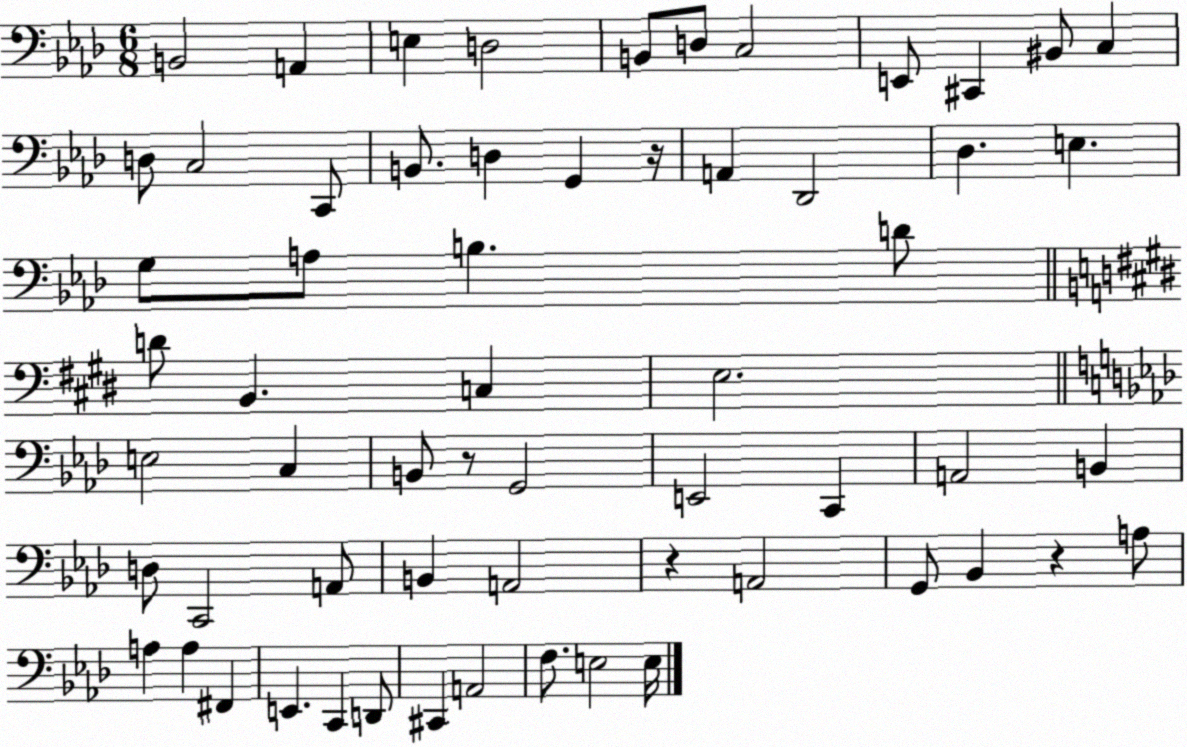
X:1
T:
M:6/8
L:1/8
K:Ab clef=bass
=B,,4 =A,,2 | =E,2 =D,4 | =B,, =D, C,4 | =E,, ^C,,2 ^B,, =C,2 |
=D, C,4 C,, | =B,,3/2 =D,2 G,,2 z/2 | =A,,2 D,,4 | D,3 =E,3 |
G, =A, =B,3 =D ||
K:E clef=bass
=D B,,3 =C,2 | E,6 ||
K:Ab clef=bass
=E,4 C,2 | =B,, z G,,4 | =E,,4 C,,2 | =A,,4 =B,,2 |
=D, C,,4 =A,, | =B,,2 =A,,4 | z2 =A,,4 | G,, B,,2 z2 =A, |
=A,2 =A,2 ^F,,2 | =E,,3 C,,2 =D,, | ^C,,2 =A,,4 | F,3/2 =E,4 =E,/2 |]